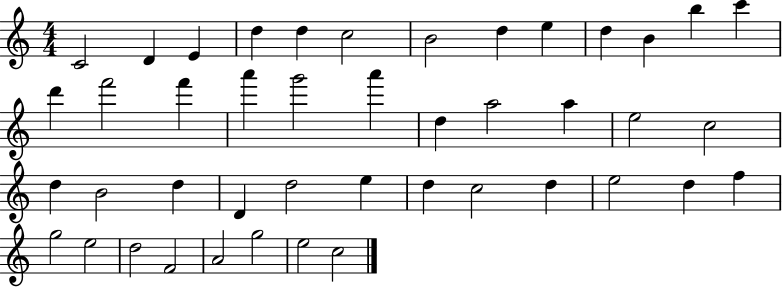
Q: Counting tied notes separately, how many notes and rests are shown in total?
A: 44